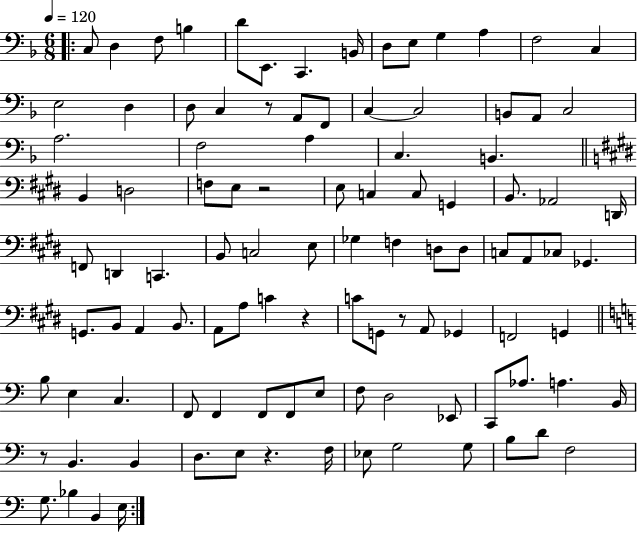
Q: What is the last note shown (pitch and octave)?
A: E3